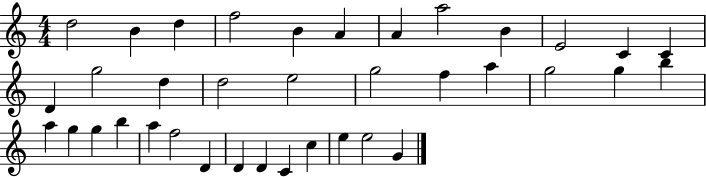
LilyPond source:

{
  \clef treble
  \numericTimeSignature
  \time 4/4
  \key c \major
  d''2 b'4 d''4 | f''2 b'4 a'4 | a'4 a''2 b'4 | e'2 c'4 c'4 | \break d'4 g''2 d''4 | d''2 e''2 | g''2 f''4 a''4 | g''2 g''4 b''4 | \break a''4 g''4 g''4 b''4 | a''4 f''2 d'4 | d'4 d'4 c'4 c''4 | e''4 e''2 g'4 | \break \bar "|."
}